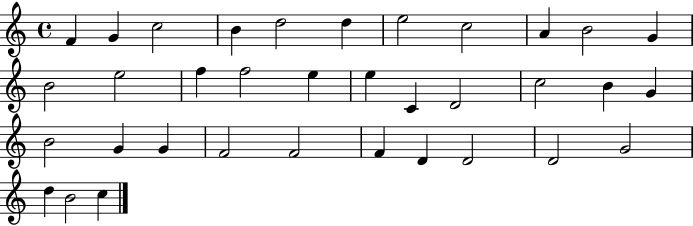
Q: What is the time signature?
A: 4/4